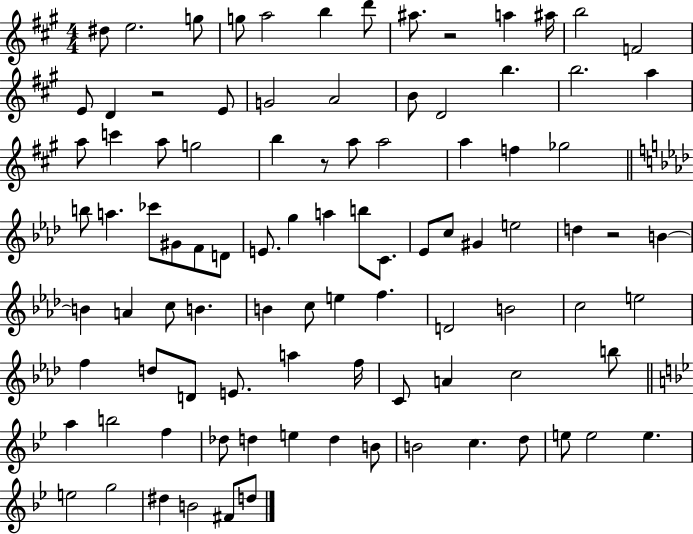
X:1
T:
M:4/4
L:1/8
K:A
^d e6 =g | =g a4 b2 d' | ^a3/2 z4 =a2 ^a/2 | b4 =F4 |
E D2 z4 E | =G4 A4 | B D4 b3 | b6 a2 |
a =c'2 a =g4 | b2 z a a4 | a2 =f2 _g4 ||
K:Fm
=b =a3 _c' ^G F =D | =E3/2 g2 =a2 =b C3/2 | E c ^G2 =e4 | =d2 z4 =B2- |
=B2 =A2 c =B3 | =B2 c =e2 f3 | =D4 =B4 | c4 =e4 |
f2 =d =D =E3/2 =a2 f/2 | C =A2 c4 =b ||
K:Bb
a2 =b4 f2 | _d =d2 =e2 =d2 =B | =B4 c3 d | =e =e4 =e3 |
=e4 g4 | ^d2 =B4 ^F =d |]